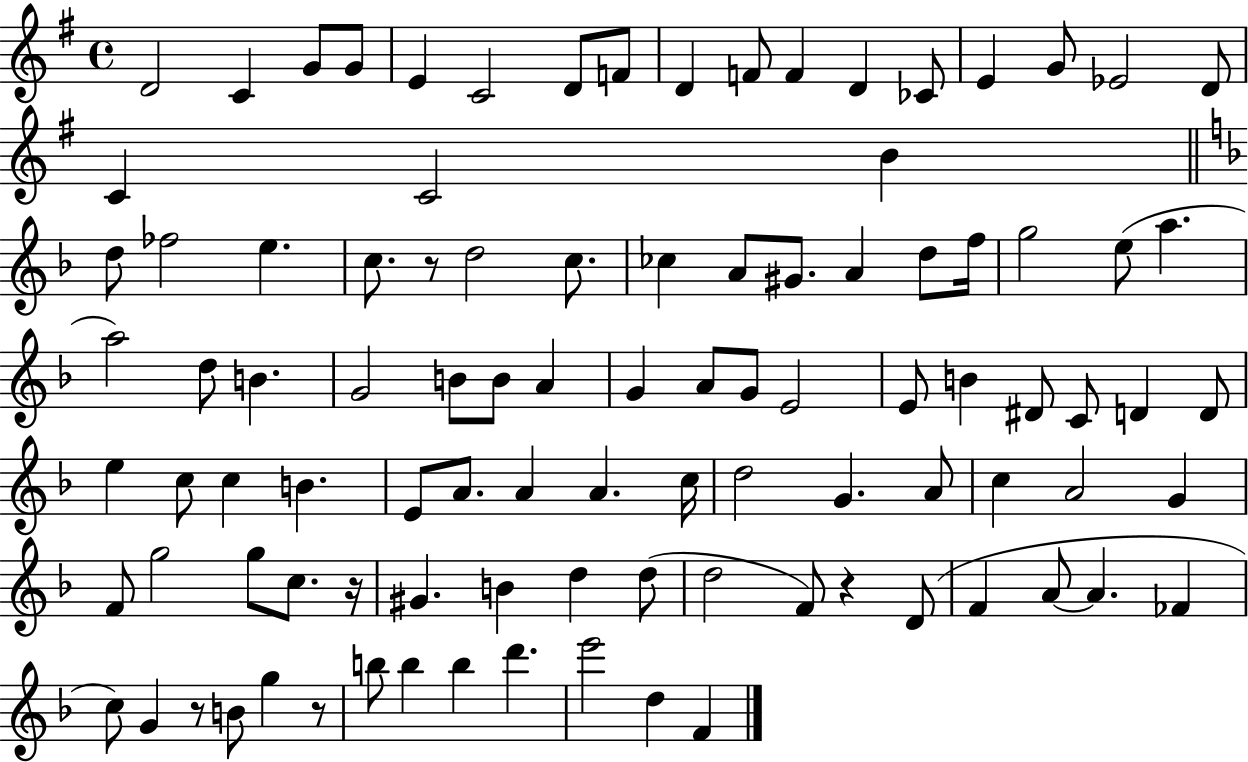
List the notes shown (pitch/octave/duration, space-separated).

D4/h C4/q G4/e G4/e E4/q C4/h D4/e F4/e D4/q F4/e F4/q D4/q Cb4/e E4/q G4/e Eb4/h D4/e C4/q C4/h B4/q D5/e Fb5/h E5/q. C5/e. R/e D5/h C5/e. Cb5/q A4/e G#4/e. A4/q D5/e F5/s G5/h E5/e A5/q. A5/h D5/e B4/q. G4/h B4/e B4/e A4/q G4/q A4/e G4/e E4/h E4/e B4/q D#4/e C4/e D4/q D4/e E5/q C5/e C5/q B4/q. E4/e A4/e. A4/q A4/q. C5/s D5/h G4/q. A4/e C5/q A4/h G4/q F4/e G5/h G5/e C5/e. R/s G#4/q. B4/q D5/q D5/e D5/h F4/e R/q D4/e F4/q A4/e A4/q. Fb4/q C5/e G4/q R/e B4/e G5/q R/e B5/e B5/q B5/q D6/q. E6/h D5/q F4/q